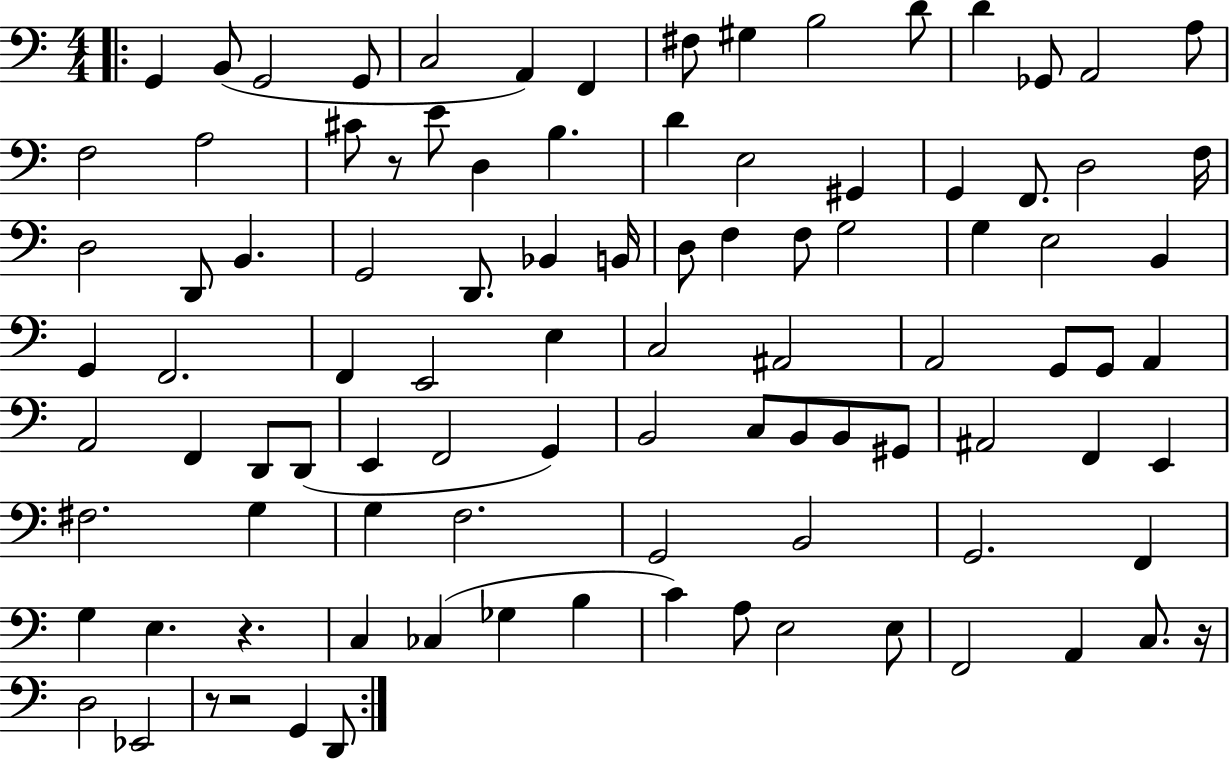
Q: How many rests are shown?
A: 5